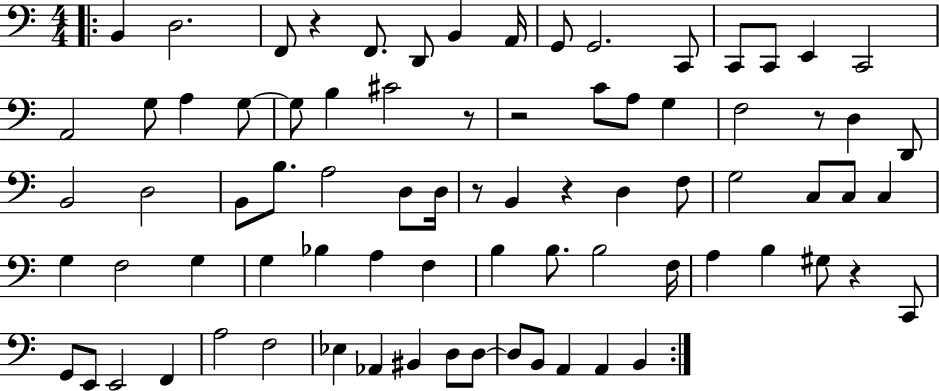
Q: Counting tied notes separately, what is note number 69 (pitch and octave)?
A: B2